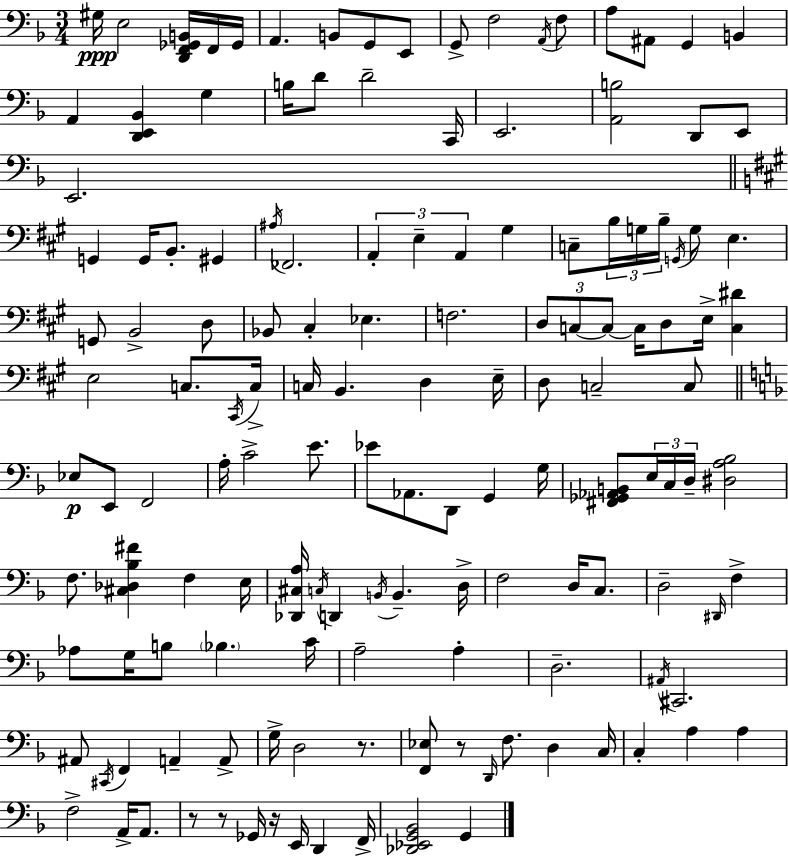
{
  \clef bass
  \numericTimeSignature
  \time 3/4
  \key d \minor
  gis16\ppp e2 <d, f, ges, b,>16 f,16 ges,16 | a,4. b,8 g,8 e,8 | g,8-> f2 \acciaccatura { a,16 } f8 | a8 ais,8 g,4 b,4 | \break a,4 <d, e, bes,>4 g4 | b16 d'8 d'2-- c,16 | e,2. | <a, b>2 d,8 e,8 | \break e,2. | \bar "||" \break \key a \major g,4 g,16 b,8.-. gis,4 | \acciaccatura { ais16 } fes,2. | \tuplet 3/2 { a,4-. e4-- a,4 } gis4 | c8-- \tuplet 3/2 { b16 g16 b16-- } \acciaccatura { g,16 } g8 e4. | \break g,8 b,2-> d8 | bes,8 cis4-. ees4. | f2. | \tuplet 3/2 { d8 c8~ c8~ } c16 d8 e16-> <c dis'>4 | \break e2 c8. \acciaccatura { cis,16 } c16-> | c16 b,4. d4 e16-- | d8 c2-- c8 | \bar "||" \break \key d \minor ees8\p e,8 f,2 | a16-. c'2-> e'8. | ees'8 aes,8. d,8 g,4 g16 | <fis, ges, aes, b,>8 \tuplet 3/2 { e16 c16 d16-- } <dis a bes>2 | \break f8. <cis des bes fis'>4 f4 e16 | <des, cis a>16 \acciaccatura { c16 } d,4 \acciaccatura { b,16 } b,4.-- d16-> | f2 d16 c8. | d2-- \grace { dis,16 } f4-> | \break aes8 g16 b8 \parenthesize bes4. c'16 | a2-- a4-. | d2.-- | \acciaccatura { ais,16 } cis,2. | \break ais,8 \acciaccatura { cis,16 } f,4 a,4-- a,8-> | g16-> d2 r8. | <f, ees>8 r8 \grace { d,16 } f8. d4 c16 | c4-. a4 a4 | \break f2-> a,16-> a,8. | r8 r8 ges,16 r16 e,16 d,4 f,16-> | <des, ees, g, bes,>2 g,4 | \bar "|."
}